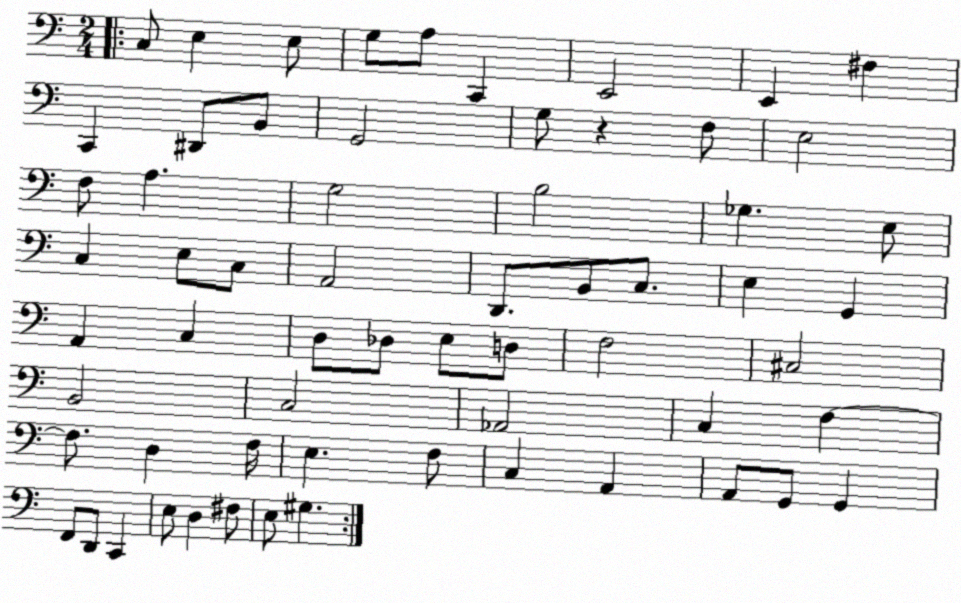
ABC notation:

X:1
T:
M:2/4
L:1/8
K:C clef=bass
|: C, E,2 E, | G, A, C,,2 | E,,4 | E,,2 ^F,2 |
C,,2 ^D,, B,, | G,,4 | G, z2 F, | E,4 |
F, A,3 | G,4 | B,4 | _G,3 E, |
C,2 E, C, | A,,4 | D,,3/2 B,, C,3/2 | E,2 G,,2 |
A,,2 C,2 | D, _D, E, =D, | F,4 | ^C,4 |
B,,4 | C,4 | _A,,4 | C,2 F,2- |
F,3/2 D,2 F,/2 | E,3 F, | C,2 A,,2 | A,, G,, G,,2 |
F,, D,, C,,2 | E, D,2 ^F, | E, ^G,3 :|